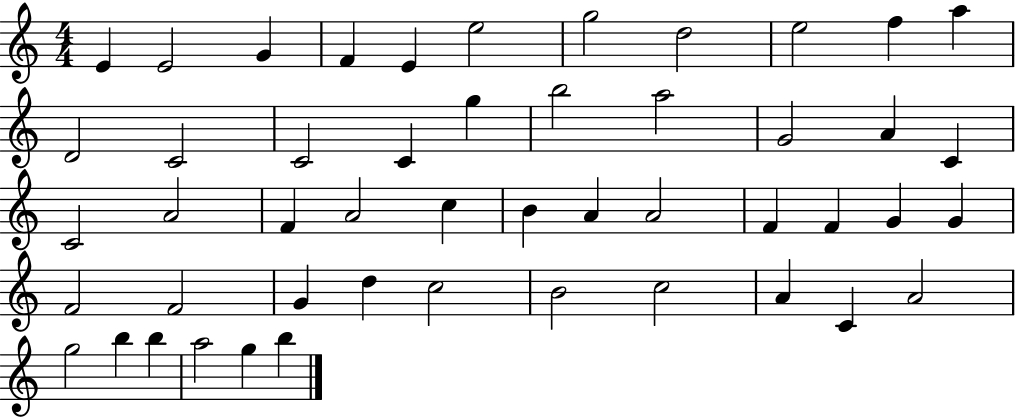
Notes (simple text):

E4/q E4/h G4/q F4/q E4/q E5/h G5/h D5/h E5/h F5/q A5/q D4/h C4/h C4/h C4/q G5/q B5/h A5/h G4/h A4/q C4/q C4/h A4/h F4/q A4/h C5/q B4/q A4/q A4/h F4/q F4/q G4/q G4/q F4/h F4/h G4/q D5/q C5/h B4/h C5/h A4/q C4/q A4/h G5/h B5/q B5/q A5/h G5/q B5/q